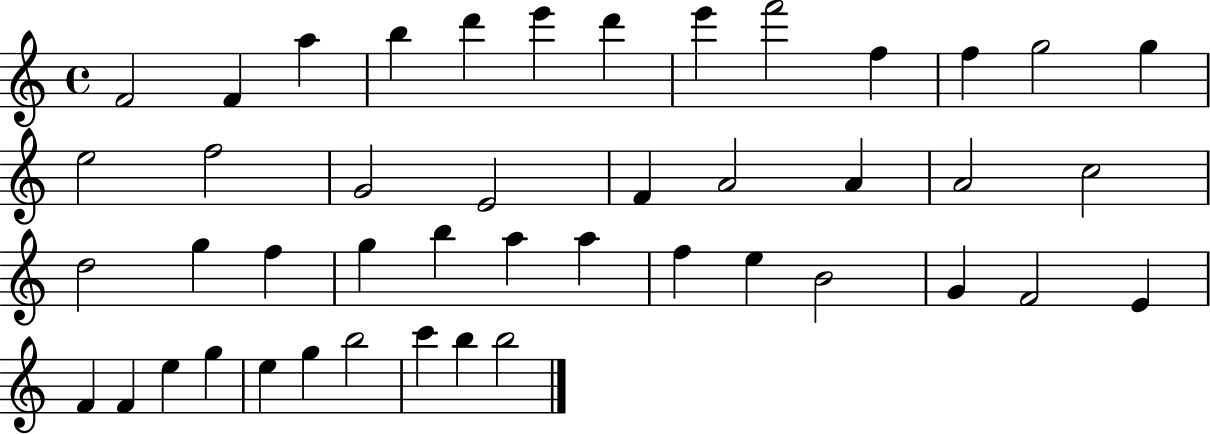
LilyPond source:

{
  \clef treble
  \time 4/4
  \defaultTimeSignature
  \key c \major
  f'2 f'4 a''4 | b''4 d'''4 e'''4 d'''4 | e'''4 f'''2 f''4 | f''4 g''2 g''4 | \break e''2 f''2 | g'2 e'2 | f'4 a'2 a'4 | a'2 c''2 | \break d''2 g''4 f''4 | g''4 b''4 a''4 a''4 | f''4 e''4 b'2 | g'4 f'2 e'4 | \break f'4 f'4 e''4 g''4 | e''4 g''4 b''2 | c'''4 b''4 b''2 | \bar "|."
}